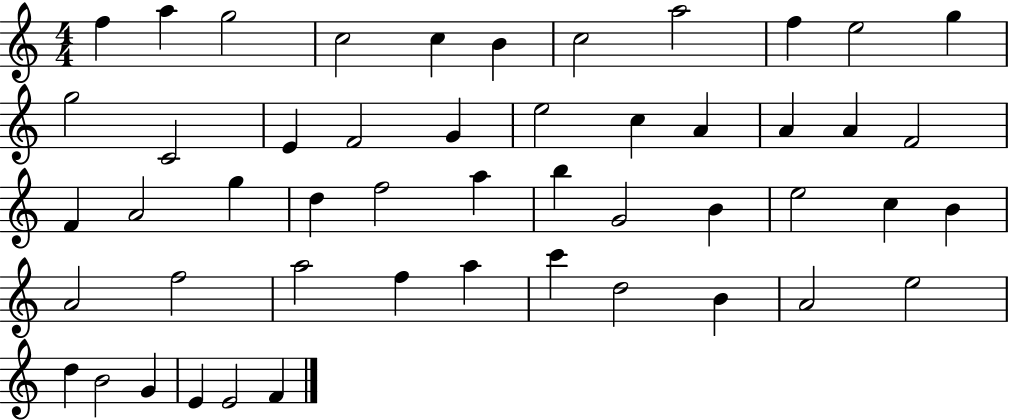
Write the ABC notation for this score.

X:1
T:
M:4/4
L:1/8
K:C
f2 a2 g4 | c4 c2 B2 | c4 a4 | f2 e4 g2 |
g4 C4 | E2 F4 G2 | e4 c2 A2 | A2 A2 F4 |
F2 A4 g2 | d2 f4 a2 | b2 G4 B2 | e4 c2 B2 |
A4 f4 | a4 f2 a2 | c'2 d4 B2 | A4 e4 |
d2 B4 G2 | E2 E4 F2 |]